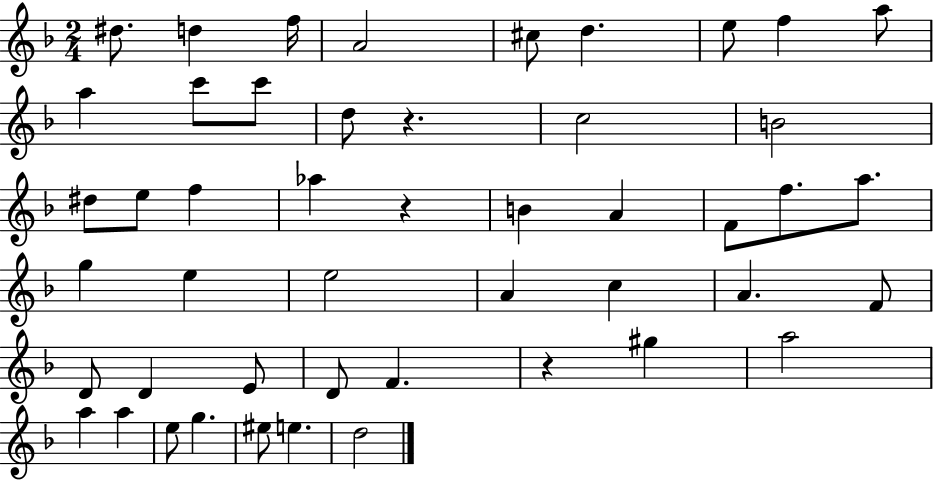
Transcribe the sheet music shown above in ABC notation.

X:1
T:
M:2/4
L:1/8
K:F
^d3/2 =d2 f/2 | A4 | ^c d3 | e f2 a |
a2 c' c' | d z3 | c4 | =B4 |
^d e f2 | _a2 z2 | =B2 A2 | F f3/2 a3/2 |
g2 e2 | e4 | A2 c2 | A3 F |
D D2 E | D F3 | z2 ^g2 | a4 |
a2 a2 | e g3 | ^e =e3 | d4 |]